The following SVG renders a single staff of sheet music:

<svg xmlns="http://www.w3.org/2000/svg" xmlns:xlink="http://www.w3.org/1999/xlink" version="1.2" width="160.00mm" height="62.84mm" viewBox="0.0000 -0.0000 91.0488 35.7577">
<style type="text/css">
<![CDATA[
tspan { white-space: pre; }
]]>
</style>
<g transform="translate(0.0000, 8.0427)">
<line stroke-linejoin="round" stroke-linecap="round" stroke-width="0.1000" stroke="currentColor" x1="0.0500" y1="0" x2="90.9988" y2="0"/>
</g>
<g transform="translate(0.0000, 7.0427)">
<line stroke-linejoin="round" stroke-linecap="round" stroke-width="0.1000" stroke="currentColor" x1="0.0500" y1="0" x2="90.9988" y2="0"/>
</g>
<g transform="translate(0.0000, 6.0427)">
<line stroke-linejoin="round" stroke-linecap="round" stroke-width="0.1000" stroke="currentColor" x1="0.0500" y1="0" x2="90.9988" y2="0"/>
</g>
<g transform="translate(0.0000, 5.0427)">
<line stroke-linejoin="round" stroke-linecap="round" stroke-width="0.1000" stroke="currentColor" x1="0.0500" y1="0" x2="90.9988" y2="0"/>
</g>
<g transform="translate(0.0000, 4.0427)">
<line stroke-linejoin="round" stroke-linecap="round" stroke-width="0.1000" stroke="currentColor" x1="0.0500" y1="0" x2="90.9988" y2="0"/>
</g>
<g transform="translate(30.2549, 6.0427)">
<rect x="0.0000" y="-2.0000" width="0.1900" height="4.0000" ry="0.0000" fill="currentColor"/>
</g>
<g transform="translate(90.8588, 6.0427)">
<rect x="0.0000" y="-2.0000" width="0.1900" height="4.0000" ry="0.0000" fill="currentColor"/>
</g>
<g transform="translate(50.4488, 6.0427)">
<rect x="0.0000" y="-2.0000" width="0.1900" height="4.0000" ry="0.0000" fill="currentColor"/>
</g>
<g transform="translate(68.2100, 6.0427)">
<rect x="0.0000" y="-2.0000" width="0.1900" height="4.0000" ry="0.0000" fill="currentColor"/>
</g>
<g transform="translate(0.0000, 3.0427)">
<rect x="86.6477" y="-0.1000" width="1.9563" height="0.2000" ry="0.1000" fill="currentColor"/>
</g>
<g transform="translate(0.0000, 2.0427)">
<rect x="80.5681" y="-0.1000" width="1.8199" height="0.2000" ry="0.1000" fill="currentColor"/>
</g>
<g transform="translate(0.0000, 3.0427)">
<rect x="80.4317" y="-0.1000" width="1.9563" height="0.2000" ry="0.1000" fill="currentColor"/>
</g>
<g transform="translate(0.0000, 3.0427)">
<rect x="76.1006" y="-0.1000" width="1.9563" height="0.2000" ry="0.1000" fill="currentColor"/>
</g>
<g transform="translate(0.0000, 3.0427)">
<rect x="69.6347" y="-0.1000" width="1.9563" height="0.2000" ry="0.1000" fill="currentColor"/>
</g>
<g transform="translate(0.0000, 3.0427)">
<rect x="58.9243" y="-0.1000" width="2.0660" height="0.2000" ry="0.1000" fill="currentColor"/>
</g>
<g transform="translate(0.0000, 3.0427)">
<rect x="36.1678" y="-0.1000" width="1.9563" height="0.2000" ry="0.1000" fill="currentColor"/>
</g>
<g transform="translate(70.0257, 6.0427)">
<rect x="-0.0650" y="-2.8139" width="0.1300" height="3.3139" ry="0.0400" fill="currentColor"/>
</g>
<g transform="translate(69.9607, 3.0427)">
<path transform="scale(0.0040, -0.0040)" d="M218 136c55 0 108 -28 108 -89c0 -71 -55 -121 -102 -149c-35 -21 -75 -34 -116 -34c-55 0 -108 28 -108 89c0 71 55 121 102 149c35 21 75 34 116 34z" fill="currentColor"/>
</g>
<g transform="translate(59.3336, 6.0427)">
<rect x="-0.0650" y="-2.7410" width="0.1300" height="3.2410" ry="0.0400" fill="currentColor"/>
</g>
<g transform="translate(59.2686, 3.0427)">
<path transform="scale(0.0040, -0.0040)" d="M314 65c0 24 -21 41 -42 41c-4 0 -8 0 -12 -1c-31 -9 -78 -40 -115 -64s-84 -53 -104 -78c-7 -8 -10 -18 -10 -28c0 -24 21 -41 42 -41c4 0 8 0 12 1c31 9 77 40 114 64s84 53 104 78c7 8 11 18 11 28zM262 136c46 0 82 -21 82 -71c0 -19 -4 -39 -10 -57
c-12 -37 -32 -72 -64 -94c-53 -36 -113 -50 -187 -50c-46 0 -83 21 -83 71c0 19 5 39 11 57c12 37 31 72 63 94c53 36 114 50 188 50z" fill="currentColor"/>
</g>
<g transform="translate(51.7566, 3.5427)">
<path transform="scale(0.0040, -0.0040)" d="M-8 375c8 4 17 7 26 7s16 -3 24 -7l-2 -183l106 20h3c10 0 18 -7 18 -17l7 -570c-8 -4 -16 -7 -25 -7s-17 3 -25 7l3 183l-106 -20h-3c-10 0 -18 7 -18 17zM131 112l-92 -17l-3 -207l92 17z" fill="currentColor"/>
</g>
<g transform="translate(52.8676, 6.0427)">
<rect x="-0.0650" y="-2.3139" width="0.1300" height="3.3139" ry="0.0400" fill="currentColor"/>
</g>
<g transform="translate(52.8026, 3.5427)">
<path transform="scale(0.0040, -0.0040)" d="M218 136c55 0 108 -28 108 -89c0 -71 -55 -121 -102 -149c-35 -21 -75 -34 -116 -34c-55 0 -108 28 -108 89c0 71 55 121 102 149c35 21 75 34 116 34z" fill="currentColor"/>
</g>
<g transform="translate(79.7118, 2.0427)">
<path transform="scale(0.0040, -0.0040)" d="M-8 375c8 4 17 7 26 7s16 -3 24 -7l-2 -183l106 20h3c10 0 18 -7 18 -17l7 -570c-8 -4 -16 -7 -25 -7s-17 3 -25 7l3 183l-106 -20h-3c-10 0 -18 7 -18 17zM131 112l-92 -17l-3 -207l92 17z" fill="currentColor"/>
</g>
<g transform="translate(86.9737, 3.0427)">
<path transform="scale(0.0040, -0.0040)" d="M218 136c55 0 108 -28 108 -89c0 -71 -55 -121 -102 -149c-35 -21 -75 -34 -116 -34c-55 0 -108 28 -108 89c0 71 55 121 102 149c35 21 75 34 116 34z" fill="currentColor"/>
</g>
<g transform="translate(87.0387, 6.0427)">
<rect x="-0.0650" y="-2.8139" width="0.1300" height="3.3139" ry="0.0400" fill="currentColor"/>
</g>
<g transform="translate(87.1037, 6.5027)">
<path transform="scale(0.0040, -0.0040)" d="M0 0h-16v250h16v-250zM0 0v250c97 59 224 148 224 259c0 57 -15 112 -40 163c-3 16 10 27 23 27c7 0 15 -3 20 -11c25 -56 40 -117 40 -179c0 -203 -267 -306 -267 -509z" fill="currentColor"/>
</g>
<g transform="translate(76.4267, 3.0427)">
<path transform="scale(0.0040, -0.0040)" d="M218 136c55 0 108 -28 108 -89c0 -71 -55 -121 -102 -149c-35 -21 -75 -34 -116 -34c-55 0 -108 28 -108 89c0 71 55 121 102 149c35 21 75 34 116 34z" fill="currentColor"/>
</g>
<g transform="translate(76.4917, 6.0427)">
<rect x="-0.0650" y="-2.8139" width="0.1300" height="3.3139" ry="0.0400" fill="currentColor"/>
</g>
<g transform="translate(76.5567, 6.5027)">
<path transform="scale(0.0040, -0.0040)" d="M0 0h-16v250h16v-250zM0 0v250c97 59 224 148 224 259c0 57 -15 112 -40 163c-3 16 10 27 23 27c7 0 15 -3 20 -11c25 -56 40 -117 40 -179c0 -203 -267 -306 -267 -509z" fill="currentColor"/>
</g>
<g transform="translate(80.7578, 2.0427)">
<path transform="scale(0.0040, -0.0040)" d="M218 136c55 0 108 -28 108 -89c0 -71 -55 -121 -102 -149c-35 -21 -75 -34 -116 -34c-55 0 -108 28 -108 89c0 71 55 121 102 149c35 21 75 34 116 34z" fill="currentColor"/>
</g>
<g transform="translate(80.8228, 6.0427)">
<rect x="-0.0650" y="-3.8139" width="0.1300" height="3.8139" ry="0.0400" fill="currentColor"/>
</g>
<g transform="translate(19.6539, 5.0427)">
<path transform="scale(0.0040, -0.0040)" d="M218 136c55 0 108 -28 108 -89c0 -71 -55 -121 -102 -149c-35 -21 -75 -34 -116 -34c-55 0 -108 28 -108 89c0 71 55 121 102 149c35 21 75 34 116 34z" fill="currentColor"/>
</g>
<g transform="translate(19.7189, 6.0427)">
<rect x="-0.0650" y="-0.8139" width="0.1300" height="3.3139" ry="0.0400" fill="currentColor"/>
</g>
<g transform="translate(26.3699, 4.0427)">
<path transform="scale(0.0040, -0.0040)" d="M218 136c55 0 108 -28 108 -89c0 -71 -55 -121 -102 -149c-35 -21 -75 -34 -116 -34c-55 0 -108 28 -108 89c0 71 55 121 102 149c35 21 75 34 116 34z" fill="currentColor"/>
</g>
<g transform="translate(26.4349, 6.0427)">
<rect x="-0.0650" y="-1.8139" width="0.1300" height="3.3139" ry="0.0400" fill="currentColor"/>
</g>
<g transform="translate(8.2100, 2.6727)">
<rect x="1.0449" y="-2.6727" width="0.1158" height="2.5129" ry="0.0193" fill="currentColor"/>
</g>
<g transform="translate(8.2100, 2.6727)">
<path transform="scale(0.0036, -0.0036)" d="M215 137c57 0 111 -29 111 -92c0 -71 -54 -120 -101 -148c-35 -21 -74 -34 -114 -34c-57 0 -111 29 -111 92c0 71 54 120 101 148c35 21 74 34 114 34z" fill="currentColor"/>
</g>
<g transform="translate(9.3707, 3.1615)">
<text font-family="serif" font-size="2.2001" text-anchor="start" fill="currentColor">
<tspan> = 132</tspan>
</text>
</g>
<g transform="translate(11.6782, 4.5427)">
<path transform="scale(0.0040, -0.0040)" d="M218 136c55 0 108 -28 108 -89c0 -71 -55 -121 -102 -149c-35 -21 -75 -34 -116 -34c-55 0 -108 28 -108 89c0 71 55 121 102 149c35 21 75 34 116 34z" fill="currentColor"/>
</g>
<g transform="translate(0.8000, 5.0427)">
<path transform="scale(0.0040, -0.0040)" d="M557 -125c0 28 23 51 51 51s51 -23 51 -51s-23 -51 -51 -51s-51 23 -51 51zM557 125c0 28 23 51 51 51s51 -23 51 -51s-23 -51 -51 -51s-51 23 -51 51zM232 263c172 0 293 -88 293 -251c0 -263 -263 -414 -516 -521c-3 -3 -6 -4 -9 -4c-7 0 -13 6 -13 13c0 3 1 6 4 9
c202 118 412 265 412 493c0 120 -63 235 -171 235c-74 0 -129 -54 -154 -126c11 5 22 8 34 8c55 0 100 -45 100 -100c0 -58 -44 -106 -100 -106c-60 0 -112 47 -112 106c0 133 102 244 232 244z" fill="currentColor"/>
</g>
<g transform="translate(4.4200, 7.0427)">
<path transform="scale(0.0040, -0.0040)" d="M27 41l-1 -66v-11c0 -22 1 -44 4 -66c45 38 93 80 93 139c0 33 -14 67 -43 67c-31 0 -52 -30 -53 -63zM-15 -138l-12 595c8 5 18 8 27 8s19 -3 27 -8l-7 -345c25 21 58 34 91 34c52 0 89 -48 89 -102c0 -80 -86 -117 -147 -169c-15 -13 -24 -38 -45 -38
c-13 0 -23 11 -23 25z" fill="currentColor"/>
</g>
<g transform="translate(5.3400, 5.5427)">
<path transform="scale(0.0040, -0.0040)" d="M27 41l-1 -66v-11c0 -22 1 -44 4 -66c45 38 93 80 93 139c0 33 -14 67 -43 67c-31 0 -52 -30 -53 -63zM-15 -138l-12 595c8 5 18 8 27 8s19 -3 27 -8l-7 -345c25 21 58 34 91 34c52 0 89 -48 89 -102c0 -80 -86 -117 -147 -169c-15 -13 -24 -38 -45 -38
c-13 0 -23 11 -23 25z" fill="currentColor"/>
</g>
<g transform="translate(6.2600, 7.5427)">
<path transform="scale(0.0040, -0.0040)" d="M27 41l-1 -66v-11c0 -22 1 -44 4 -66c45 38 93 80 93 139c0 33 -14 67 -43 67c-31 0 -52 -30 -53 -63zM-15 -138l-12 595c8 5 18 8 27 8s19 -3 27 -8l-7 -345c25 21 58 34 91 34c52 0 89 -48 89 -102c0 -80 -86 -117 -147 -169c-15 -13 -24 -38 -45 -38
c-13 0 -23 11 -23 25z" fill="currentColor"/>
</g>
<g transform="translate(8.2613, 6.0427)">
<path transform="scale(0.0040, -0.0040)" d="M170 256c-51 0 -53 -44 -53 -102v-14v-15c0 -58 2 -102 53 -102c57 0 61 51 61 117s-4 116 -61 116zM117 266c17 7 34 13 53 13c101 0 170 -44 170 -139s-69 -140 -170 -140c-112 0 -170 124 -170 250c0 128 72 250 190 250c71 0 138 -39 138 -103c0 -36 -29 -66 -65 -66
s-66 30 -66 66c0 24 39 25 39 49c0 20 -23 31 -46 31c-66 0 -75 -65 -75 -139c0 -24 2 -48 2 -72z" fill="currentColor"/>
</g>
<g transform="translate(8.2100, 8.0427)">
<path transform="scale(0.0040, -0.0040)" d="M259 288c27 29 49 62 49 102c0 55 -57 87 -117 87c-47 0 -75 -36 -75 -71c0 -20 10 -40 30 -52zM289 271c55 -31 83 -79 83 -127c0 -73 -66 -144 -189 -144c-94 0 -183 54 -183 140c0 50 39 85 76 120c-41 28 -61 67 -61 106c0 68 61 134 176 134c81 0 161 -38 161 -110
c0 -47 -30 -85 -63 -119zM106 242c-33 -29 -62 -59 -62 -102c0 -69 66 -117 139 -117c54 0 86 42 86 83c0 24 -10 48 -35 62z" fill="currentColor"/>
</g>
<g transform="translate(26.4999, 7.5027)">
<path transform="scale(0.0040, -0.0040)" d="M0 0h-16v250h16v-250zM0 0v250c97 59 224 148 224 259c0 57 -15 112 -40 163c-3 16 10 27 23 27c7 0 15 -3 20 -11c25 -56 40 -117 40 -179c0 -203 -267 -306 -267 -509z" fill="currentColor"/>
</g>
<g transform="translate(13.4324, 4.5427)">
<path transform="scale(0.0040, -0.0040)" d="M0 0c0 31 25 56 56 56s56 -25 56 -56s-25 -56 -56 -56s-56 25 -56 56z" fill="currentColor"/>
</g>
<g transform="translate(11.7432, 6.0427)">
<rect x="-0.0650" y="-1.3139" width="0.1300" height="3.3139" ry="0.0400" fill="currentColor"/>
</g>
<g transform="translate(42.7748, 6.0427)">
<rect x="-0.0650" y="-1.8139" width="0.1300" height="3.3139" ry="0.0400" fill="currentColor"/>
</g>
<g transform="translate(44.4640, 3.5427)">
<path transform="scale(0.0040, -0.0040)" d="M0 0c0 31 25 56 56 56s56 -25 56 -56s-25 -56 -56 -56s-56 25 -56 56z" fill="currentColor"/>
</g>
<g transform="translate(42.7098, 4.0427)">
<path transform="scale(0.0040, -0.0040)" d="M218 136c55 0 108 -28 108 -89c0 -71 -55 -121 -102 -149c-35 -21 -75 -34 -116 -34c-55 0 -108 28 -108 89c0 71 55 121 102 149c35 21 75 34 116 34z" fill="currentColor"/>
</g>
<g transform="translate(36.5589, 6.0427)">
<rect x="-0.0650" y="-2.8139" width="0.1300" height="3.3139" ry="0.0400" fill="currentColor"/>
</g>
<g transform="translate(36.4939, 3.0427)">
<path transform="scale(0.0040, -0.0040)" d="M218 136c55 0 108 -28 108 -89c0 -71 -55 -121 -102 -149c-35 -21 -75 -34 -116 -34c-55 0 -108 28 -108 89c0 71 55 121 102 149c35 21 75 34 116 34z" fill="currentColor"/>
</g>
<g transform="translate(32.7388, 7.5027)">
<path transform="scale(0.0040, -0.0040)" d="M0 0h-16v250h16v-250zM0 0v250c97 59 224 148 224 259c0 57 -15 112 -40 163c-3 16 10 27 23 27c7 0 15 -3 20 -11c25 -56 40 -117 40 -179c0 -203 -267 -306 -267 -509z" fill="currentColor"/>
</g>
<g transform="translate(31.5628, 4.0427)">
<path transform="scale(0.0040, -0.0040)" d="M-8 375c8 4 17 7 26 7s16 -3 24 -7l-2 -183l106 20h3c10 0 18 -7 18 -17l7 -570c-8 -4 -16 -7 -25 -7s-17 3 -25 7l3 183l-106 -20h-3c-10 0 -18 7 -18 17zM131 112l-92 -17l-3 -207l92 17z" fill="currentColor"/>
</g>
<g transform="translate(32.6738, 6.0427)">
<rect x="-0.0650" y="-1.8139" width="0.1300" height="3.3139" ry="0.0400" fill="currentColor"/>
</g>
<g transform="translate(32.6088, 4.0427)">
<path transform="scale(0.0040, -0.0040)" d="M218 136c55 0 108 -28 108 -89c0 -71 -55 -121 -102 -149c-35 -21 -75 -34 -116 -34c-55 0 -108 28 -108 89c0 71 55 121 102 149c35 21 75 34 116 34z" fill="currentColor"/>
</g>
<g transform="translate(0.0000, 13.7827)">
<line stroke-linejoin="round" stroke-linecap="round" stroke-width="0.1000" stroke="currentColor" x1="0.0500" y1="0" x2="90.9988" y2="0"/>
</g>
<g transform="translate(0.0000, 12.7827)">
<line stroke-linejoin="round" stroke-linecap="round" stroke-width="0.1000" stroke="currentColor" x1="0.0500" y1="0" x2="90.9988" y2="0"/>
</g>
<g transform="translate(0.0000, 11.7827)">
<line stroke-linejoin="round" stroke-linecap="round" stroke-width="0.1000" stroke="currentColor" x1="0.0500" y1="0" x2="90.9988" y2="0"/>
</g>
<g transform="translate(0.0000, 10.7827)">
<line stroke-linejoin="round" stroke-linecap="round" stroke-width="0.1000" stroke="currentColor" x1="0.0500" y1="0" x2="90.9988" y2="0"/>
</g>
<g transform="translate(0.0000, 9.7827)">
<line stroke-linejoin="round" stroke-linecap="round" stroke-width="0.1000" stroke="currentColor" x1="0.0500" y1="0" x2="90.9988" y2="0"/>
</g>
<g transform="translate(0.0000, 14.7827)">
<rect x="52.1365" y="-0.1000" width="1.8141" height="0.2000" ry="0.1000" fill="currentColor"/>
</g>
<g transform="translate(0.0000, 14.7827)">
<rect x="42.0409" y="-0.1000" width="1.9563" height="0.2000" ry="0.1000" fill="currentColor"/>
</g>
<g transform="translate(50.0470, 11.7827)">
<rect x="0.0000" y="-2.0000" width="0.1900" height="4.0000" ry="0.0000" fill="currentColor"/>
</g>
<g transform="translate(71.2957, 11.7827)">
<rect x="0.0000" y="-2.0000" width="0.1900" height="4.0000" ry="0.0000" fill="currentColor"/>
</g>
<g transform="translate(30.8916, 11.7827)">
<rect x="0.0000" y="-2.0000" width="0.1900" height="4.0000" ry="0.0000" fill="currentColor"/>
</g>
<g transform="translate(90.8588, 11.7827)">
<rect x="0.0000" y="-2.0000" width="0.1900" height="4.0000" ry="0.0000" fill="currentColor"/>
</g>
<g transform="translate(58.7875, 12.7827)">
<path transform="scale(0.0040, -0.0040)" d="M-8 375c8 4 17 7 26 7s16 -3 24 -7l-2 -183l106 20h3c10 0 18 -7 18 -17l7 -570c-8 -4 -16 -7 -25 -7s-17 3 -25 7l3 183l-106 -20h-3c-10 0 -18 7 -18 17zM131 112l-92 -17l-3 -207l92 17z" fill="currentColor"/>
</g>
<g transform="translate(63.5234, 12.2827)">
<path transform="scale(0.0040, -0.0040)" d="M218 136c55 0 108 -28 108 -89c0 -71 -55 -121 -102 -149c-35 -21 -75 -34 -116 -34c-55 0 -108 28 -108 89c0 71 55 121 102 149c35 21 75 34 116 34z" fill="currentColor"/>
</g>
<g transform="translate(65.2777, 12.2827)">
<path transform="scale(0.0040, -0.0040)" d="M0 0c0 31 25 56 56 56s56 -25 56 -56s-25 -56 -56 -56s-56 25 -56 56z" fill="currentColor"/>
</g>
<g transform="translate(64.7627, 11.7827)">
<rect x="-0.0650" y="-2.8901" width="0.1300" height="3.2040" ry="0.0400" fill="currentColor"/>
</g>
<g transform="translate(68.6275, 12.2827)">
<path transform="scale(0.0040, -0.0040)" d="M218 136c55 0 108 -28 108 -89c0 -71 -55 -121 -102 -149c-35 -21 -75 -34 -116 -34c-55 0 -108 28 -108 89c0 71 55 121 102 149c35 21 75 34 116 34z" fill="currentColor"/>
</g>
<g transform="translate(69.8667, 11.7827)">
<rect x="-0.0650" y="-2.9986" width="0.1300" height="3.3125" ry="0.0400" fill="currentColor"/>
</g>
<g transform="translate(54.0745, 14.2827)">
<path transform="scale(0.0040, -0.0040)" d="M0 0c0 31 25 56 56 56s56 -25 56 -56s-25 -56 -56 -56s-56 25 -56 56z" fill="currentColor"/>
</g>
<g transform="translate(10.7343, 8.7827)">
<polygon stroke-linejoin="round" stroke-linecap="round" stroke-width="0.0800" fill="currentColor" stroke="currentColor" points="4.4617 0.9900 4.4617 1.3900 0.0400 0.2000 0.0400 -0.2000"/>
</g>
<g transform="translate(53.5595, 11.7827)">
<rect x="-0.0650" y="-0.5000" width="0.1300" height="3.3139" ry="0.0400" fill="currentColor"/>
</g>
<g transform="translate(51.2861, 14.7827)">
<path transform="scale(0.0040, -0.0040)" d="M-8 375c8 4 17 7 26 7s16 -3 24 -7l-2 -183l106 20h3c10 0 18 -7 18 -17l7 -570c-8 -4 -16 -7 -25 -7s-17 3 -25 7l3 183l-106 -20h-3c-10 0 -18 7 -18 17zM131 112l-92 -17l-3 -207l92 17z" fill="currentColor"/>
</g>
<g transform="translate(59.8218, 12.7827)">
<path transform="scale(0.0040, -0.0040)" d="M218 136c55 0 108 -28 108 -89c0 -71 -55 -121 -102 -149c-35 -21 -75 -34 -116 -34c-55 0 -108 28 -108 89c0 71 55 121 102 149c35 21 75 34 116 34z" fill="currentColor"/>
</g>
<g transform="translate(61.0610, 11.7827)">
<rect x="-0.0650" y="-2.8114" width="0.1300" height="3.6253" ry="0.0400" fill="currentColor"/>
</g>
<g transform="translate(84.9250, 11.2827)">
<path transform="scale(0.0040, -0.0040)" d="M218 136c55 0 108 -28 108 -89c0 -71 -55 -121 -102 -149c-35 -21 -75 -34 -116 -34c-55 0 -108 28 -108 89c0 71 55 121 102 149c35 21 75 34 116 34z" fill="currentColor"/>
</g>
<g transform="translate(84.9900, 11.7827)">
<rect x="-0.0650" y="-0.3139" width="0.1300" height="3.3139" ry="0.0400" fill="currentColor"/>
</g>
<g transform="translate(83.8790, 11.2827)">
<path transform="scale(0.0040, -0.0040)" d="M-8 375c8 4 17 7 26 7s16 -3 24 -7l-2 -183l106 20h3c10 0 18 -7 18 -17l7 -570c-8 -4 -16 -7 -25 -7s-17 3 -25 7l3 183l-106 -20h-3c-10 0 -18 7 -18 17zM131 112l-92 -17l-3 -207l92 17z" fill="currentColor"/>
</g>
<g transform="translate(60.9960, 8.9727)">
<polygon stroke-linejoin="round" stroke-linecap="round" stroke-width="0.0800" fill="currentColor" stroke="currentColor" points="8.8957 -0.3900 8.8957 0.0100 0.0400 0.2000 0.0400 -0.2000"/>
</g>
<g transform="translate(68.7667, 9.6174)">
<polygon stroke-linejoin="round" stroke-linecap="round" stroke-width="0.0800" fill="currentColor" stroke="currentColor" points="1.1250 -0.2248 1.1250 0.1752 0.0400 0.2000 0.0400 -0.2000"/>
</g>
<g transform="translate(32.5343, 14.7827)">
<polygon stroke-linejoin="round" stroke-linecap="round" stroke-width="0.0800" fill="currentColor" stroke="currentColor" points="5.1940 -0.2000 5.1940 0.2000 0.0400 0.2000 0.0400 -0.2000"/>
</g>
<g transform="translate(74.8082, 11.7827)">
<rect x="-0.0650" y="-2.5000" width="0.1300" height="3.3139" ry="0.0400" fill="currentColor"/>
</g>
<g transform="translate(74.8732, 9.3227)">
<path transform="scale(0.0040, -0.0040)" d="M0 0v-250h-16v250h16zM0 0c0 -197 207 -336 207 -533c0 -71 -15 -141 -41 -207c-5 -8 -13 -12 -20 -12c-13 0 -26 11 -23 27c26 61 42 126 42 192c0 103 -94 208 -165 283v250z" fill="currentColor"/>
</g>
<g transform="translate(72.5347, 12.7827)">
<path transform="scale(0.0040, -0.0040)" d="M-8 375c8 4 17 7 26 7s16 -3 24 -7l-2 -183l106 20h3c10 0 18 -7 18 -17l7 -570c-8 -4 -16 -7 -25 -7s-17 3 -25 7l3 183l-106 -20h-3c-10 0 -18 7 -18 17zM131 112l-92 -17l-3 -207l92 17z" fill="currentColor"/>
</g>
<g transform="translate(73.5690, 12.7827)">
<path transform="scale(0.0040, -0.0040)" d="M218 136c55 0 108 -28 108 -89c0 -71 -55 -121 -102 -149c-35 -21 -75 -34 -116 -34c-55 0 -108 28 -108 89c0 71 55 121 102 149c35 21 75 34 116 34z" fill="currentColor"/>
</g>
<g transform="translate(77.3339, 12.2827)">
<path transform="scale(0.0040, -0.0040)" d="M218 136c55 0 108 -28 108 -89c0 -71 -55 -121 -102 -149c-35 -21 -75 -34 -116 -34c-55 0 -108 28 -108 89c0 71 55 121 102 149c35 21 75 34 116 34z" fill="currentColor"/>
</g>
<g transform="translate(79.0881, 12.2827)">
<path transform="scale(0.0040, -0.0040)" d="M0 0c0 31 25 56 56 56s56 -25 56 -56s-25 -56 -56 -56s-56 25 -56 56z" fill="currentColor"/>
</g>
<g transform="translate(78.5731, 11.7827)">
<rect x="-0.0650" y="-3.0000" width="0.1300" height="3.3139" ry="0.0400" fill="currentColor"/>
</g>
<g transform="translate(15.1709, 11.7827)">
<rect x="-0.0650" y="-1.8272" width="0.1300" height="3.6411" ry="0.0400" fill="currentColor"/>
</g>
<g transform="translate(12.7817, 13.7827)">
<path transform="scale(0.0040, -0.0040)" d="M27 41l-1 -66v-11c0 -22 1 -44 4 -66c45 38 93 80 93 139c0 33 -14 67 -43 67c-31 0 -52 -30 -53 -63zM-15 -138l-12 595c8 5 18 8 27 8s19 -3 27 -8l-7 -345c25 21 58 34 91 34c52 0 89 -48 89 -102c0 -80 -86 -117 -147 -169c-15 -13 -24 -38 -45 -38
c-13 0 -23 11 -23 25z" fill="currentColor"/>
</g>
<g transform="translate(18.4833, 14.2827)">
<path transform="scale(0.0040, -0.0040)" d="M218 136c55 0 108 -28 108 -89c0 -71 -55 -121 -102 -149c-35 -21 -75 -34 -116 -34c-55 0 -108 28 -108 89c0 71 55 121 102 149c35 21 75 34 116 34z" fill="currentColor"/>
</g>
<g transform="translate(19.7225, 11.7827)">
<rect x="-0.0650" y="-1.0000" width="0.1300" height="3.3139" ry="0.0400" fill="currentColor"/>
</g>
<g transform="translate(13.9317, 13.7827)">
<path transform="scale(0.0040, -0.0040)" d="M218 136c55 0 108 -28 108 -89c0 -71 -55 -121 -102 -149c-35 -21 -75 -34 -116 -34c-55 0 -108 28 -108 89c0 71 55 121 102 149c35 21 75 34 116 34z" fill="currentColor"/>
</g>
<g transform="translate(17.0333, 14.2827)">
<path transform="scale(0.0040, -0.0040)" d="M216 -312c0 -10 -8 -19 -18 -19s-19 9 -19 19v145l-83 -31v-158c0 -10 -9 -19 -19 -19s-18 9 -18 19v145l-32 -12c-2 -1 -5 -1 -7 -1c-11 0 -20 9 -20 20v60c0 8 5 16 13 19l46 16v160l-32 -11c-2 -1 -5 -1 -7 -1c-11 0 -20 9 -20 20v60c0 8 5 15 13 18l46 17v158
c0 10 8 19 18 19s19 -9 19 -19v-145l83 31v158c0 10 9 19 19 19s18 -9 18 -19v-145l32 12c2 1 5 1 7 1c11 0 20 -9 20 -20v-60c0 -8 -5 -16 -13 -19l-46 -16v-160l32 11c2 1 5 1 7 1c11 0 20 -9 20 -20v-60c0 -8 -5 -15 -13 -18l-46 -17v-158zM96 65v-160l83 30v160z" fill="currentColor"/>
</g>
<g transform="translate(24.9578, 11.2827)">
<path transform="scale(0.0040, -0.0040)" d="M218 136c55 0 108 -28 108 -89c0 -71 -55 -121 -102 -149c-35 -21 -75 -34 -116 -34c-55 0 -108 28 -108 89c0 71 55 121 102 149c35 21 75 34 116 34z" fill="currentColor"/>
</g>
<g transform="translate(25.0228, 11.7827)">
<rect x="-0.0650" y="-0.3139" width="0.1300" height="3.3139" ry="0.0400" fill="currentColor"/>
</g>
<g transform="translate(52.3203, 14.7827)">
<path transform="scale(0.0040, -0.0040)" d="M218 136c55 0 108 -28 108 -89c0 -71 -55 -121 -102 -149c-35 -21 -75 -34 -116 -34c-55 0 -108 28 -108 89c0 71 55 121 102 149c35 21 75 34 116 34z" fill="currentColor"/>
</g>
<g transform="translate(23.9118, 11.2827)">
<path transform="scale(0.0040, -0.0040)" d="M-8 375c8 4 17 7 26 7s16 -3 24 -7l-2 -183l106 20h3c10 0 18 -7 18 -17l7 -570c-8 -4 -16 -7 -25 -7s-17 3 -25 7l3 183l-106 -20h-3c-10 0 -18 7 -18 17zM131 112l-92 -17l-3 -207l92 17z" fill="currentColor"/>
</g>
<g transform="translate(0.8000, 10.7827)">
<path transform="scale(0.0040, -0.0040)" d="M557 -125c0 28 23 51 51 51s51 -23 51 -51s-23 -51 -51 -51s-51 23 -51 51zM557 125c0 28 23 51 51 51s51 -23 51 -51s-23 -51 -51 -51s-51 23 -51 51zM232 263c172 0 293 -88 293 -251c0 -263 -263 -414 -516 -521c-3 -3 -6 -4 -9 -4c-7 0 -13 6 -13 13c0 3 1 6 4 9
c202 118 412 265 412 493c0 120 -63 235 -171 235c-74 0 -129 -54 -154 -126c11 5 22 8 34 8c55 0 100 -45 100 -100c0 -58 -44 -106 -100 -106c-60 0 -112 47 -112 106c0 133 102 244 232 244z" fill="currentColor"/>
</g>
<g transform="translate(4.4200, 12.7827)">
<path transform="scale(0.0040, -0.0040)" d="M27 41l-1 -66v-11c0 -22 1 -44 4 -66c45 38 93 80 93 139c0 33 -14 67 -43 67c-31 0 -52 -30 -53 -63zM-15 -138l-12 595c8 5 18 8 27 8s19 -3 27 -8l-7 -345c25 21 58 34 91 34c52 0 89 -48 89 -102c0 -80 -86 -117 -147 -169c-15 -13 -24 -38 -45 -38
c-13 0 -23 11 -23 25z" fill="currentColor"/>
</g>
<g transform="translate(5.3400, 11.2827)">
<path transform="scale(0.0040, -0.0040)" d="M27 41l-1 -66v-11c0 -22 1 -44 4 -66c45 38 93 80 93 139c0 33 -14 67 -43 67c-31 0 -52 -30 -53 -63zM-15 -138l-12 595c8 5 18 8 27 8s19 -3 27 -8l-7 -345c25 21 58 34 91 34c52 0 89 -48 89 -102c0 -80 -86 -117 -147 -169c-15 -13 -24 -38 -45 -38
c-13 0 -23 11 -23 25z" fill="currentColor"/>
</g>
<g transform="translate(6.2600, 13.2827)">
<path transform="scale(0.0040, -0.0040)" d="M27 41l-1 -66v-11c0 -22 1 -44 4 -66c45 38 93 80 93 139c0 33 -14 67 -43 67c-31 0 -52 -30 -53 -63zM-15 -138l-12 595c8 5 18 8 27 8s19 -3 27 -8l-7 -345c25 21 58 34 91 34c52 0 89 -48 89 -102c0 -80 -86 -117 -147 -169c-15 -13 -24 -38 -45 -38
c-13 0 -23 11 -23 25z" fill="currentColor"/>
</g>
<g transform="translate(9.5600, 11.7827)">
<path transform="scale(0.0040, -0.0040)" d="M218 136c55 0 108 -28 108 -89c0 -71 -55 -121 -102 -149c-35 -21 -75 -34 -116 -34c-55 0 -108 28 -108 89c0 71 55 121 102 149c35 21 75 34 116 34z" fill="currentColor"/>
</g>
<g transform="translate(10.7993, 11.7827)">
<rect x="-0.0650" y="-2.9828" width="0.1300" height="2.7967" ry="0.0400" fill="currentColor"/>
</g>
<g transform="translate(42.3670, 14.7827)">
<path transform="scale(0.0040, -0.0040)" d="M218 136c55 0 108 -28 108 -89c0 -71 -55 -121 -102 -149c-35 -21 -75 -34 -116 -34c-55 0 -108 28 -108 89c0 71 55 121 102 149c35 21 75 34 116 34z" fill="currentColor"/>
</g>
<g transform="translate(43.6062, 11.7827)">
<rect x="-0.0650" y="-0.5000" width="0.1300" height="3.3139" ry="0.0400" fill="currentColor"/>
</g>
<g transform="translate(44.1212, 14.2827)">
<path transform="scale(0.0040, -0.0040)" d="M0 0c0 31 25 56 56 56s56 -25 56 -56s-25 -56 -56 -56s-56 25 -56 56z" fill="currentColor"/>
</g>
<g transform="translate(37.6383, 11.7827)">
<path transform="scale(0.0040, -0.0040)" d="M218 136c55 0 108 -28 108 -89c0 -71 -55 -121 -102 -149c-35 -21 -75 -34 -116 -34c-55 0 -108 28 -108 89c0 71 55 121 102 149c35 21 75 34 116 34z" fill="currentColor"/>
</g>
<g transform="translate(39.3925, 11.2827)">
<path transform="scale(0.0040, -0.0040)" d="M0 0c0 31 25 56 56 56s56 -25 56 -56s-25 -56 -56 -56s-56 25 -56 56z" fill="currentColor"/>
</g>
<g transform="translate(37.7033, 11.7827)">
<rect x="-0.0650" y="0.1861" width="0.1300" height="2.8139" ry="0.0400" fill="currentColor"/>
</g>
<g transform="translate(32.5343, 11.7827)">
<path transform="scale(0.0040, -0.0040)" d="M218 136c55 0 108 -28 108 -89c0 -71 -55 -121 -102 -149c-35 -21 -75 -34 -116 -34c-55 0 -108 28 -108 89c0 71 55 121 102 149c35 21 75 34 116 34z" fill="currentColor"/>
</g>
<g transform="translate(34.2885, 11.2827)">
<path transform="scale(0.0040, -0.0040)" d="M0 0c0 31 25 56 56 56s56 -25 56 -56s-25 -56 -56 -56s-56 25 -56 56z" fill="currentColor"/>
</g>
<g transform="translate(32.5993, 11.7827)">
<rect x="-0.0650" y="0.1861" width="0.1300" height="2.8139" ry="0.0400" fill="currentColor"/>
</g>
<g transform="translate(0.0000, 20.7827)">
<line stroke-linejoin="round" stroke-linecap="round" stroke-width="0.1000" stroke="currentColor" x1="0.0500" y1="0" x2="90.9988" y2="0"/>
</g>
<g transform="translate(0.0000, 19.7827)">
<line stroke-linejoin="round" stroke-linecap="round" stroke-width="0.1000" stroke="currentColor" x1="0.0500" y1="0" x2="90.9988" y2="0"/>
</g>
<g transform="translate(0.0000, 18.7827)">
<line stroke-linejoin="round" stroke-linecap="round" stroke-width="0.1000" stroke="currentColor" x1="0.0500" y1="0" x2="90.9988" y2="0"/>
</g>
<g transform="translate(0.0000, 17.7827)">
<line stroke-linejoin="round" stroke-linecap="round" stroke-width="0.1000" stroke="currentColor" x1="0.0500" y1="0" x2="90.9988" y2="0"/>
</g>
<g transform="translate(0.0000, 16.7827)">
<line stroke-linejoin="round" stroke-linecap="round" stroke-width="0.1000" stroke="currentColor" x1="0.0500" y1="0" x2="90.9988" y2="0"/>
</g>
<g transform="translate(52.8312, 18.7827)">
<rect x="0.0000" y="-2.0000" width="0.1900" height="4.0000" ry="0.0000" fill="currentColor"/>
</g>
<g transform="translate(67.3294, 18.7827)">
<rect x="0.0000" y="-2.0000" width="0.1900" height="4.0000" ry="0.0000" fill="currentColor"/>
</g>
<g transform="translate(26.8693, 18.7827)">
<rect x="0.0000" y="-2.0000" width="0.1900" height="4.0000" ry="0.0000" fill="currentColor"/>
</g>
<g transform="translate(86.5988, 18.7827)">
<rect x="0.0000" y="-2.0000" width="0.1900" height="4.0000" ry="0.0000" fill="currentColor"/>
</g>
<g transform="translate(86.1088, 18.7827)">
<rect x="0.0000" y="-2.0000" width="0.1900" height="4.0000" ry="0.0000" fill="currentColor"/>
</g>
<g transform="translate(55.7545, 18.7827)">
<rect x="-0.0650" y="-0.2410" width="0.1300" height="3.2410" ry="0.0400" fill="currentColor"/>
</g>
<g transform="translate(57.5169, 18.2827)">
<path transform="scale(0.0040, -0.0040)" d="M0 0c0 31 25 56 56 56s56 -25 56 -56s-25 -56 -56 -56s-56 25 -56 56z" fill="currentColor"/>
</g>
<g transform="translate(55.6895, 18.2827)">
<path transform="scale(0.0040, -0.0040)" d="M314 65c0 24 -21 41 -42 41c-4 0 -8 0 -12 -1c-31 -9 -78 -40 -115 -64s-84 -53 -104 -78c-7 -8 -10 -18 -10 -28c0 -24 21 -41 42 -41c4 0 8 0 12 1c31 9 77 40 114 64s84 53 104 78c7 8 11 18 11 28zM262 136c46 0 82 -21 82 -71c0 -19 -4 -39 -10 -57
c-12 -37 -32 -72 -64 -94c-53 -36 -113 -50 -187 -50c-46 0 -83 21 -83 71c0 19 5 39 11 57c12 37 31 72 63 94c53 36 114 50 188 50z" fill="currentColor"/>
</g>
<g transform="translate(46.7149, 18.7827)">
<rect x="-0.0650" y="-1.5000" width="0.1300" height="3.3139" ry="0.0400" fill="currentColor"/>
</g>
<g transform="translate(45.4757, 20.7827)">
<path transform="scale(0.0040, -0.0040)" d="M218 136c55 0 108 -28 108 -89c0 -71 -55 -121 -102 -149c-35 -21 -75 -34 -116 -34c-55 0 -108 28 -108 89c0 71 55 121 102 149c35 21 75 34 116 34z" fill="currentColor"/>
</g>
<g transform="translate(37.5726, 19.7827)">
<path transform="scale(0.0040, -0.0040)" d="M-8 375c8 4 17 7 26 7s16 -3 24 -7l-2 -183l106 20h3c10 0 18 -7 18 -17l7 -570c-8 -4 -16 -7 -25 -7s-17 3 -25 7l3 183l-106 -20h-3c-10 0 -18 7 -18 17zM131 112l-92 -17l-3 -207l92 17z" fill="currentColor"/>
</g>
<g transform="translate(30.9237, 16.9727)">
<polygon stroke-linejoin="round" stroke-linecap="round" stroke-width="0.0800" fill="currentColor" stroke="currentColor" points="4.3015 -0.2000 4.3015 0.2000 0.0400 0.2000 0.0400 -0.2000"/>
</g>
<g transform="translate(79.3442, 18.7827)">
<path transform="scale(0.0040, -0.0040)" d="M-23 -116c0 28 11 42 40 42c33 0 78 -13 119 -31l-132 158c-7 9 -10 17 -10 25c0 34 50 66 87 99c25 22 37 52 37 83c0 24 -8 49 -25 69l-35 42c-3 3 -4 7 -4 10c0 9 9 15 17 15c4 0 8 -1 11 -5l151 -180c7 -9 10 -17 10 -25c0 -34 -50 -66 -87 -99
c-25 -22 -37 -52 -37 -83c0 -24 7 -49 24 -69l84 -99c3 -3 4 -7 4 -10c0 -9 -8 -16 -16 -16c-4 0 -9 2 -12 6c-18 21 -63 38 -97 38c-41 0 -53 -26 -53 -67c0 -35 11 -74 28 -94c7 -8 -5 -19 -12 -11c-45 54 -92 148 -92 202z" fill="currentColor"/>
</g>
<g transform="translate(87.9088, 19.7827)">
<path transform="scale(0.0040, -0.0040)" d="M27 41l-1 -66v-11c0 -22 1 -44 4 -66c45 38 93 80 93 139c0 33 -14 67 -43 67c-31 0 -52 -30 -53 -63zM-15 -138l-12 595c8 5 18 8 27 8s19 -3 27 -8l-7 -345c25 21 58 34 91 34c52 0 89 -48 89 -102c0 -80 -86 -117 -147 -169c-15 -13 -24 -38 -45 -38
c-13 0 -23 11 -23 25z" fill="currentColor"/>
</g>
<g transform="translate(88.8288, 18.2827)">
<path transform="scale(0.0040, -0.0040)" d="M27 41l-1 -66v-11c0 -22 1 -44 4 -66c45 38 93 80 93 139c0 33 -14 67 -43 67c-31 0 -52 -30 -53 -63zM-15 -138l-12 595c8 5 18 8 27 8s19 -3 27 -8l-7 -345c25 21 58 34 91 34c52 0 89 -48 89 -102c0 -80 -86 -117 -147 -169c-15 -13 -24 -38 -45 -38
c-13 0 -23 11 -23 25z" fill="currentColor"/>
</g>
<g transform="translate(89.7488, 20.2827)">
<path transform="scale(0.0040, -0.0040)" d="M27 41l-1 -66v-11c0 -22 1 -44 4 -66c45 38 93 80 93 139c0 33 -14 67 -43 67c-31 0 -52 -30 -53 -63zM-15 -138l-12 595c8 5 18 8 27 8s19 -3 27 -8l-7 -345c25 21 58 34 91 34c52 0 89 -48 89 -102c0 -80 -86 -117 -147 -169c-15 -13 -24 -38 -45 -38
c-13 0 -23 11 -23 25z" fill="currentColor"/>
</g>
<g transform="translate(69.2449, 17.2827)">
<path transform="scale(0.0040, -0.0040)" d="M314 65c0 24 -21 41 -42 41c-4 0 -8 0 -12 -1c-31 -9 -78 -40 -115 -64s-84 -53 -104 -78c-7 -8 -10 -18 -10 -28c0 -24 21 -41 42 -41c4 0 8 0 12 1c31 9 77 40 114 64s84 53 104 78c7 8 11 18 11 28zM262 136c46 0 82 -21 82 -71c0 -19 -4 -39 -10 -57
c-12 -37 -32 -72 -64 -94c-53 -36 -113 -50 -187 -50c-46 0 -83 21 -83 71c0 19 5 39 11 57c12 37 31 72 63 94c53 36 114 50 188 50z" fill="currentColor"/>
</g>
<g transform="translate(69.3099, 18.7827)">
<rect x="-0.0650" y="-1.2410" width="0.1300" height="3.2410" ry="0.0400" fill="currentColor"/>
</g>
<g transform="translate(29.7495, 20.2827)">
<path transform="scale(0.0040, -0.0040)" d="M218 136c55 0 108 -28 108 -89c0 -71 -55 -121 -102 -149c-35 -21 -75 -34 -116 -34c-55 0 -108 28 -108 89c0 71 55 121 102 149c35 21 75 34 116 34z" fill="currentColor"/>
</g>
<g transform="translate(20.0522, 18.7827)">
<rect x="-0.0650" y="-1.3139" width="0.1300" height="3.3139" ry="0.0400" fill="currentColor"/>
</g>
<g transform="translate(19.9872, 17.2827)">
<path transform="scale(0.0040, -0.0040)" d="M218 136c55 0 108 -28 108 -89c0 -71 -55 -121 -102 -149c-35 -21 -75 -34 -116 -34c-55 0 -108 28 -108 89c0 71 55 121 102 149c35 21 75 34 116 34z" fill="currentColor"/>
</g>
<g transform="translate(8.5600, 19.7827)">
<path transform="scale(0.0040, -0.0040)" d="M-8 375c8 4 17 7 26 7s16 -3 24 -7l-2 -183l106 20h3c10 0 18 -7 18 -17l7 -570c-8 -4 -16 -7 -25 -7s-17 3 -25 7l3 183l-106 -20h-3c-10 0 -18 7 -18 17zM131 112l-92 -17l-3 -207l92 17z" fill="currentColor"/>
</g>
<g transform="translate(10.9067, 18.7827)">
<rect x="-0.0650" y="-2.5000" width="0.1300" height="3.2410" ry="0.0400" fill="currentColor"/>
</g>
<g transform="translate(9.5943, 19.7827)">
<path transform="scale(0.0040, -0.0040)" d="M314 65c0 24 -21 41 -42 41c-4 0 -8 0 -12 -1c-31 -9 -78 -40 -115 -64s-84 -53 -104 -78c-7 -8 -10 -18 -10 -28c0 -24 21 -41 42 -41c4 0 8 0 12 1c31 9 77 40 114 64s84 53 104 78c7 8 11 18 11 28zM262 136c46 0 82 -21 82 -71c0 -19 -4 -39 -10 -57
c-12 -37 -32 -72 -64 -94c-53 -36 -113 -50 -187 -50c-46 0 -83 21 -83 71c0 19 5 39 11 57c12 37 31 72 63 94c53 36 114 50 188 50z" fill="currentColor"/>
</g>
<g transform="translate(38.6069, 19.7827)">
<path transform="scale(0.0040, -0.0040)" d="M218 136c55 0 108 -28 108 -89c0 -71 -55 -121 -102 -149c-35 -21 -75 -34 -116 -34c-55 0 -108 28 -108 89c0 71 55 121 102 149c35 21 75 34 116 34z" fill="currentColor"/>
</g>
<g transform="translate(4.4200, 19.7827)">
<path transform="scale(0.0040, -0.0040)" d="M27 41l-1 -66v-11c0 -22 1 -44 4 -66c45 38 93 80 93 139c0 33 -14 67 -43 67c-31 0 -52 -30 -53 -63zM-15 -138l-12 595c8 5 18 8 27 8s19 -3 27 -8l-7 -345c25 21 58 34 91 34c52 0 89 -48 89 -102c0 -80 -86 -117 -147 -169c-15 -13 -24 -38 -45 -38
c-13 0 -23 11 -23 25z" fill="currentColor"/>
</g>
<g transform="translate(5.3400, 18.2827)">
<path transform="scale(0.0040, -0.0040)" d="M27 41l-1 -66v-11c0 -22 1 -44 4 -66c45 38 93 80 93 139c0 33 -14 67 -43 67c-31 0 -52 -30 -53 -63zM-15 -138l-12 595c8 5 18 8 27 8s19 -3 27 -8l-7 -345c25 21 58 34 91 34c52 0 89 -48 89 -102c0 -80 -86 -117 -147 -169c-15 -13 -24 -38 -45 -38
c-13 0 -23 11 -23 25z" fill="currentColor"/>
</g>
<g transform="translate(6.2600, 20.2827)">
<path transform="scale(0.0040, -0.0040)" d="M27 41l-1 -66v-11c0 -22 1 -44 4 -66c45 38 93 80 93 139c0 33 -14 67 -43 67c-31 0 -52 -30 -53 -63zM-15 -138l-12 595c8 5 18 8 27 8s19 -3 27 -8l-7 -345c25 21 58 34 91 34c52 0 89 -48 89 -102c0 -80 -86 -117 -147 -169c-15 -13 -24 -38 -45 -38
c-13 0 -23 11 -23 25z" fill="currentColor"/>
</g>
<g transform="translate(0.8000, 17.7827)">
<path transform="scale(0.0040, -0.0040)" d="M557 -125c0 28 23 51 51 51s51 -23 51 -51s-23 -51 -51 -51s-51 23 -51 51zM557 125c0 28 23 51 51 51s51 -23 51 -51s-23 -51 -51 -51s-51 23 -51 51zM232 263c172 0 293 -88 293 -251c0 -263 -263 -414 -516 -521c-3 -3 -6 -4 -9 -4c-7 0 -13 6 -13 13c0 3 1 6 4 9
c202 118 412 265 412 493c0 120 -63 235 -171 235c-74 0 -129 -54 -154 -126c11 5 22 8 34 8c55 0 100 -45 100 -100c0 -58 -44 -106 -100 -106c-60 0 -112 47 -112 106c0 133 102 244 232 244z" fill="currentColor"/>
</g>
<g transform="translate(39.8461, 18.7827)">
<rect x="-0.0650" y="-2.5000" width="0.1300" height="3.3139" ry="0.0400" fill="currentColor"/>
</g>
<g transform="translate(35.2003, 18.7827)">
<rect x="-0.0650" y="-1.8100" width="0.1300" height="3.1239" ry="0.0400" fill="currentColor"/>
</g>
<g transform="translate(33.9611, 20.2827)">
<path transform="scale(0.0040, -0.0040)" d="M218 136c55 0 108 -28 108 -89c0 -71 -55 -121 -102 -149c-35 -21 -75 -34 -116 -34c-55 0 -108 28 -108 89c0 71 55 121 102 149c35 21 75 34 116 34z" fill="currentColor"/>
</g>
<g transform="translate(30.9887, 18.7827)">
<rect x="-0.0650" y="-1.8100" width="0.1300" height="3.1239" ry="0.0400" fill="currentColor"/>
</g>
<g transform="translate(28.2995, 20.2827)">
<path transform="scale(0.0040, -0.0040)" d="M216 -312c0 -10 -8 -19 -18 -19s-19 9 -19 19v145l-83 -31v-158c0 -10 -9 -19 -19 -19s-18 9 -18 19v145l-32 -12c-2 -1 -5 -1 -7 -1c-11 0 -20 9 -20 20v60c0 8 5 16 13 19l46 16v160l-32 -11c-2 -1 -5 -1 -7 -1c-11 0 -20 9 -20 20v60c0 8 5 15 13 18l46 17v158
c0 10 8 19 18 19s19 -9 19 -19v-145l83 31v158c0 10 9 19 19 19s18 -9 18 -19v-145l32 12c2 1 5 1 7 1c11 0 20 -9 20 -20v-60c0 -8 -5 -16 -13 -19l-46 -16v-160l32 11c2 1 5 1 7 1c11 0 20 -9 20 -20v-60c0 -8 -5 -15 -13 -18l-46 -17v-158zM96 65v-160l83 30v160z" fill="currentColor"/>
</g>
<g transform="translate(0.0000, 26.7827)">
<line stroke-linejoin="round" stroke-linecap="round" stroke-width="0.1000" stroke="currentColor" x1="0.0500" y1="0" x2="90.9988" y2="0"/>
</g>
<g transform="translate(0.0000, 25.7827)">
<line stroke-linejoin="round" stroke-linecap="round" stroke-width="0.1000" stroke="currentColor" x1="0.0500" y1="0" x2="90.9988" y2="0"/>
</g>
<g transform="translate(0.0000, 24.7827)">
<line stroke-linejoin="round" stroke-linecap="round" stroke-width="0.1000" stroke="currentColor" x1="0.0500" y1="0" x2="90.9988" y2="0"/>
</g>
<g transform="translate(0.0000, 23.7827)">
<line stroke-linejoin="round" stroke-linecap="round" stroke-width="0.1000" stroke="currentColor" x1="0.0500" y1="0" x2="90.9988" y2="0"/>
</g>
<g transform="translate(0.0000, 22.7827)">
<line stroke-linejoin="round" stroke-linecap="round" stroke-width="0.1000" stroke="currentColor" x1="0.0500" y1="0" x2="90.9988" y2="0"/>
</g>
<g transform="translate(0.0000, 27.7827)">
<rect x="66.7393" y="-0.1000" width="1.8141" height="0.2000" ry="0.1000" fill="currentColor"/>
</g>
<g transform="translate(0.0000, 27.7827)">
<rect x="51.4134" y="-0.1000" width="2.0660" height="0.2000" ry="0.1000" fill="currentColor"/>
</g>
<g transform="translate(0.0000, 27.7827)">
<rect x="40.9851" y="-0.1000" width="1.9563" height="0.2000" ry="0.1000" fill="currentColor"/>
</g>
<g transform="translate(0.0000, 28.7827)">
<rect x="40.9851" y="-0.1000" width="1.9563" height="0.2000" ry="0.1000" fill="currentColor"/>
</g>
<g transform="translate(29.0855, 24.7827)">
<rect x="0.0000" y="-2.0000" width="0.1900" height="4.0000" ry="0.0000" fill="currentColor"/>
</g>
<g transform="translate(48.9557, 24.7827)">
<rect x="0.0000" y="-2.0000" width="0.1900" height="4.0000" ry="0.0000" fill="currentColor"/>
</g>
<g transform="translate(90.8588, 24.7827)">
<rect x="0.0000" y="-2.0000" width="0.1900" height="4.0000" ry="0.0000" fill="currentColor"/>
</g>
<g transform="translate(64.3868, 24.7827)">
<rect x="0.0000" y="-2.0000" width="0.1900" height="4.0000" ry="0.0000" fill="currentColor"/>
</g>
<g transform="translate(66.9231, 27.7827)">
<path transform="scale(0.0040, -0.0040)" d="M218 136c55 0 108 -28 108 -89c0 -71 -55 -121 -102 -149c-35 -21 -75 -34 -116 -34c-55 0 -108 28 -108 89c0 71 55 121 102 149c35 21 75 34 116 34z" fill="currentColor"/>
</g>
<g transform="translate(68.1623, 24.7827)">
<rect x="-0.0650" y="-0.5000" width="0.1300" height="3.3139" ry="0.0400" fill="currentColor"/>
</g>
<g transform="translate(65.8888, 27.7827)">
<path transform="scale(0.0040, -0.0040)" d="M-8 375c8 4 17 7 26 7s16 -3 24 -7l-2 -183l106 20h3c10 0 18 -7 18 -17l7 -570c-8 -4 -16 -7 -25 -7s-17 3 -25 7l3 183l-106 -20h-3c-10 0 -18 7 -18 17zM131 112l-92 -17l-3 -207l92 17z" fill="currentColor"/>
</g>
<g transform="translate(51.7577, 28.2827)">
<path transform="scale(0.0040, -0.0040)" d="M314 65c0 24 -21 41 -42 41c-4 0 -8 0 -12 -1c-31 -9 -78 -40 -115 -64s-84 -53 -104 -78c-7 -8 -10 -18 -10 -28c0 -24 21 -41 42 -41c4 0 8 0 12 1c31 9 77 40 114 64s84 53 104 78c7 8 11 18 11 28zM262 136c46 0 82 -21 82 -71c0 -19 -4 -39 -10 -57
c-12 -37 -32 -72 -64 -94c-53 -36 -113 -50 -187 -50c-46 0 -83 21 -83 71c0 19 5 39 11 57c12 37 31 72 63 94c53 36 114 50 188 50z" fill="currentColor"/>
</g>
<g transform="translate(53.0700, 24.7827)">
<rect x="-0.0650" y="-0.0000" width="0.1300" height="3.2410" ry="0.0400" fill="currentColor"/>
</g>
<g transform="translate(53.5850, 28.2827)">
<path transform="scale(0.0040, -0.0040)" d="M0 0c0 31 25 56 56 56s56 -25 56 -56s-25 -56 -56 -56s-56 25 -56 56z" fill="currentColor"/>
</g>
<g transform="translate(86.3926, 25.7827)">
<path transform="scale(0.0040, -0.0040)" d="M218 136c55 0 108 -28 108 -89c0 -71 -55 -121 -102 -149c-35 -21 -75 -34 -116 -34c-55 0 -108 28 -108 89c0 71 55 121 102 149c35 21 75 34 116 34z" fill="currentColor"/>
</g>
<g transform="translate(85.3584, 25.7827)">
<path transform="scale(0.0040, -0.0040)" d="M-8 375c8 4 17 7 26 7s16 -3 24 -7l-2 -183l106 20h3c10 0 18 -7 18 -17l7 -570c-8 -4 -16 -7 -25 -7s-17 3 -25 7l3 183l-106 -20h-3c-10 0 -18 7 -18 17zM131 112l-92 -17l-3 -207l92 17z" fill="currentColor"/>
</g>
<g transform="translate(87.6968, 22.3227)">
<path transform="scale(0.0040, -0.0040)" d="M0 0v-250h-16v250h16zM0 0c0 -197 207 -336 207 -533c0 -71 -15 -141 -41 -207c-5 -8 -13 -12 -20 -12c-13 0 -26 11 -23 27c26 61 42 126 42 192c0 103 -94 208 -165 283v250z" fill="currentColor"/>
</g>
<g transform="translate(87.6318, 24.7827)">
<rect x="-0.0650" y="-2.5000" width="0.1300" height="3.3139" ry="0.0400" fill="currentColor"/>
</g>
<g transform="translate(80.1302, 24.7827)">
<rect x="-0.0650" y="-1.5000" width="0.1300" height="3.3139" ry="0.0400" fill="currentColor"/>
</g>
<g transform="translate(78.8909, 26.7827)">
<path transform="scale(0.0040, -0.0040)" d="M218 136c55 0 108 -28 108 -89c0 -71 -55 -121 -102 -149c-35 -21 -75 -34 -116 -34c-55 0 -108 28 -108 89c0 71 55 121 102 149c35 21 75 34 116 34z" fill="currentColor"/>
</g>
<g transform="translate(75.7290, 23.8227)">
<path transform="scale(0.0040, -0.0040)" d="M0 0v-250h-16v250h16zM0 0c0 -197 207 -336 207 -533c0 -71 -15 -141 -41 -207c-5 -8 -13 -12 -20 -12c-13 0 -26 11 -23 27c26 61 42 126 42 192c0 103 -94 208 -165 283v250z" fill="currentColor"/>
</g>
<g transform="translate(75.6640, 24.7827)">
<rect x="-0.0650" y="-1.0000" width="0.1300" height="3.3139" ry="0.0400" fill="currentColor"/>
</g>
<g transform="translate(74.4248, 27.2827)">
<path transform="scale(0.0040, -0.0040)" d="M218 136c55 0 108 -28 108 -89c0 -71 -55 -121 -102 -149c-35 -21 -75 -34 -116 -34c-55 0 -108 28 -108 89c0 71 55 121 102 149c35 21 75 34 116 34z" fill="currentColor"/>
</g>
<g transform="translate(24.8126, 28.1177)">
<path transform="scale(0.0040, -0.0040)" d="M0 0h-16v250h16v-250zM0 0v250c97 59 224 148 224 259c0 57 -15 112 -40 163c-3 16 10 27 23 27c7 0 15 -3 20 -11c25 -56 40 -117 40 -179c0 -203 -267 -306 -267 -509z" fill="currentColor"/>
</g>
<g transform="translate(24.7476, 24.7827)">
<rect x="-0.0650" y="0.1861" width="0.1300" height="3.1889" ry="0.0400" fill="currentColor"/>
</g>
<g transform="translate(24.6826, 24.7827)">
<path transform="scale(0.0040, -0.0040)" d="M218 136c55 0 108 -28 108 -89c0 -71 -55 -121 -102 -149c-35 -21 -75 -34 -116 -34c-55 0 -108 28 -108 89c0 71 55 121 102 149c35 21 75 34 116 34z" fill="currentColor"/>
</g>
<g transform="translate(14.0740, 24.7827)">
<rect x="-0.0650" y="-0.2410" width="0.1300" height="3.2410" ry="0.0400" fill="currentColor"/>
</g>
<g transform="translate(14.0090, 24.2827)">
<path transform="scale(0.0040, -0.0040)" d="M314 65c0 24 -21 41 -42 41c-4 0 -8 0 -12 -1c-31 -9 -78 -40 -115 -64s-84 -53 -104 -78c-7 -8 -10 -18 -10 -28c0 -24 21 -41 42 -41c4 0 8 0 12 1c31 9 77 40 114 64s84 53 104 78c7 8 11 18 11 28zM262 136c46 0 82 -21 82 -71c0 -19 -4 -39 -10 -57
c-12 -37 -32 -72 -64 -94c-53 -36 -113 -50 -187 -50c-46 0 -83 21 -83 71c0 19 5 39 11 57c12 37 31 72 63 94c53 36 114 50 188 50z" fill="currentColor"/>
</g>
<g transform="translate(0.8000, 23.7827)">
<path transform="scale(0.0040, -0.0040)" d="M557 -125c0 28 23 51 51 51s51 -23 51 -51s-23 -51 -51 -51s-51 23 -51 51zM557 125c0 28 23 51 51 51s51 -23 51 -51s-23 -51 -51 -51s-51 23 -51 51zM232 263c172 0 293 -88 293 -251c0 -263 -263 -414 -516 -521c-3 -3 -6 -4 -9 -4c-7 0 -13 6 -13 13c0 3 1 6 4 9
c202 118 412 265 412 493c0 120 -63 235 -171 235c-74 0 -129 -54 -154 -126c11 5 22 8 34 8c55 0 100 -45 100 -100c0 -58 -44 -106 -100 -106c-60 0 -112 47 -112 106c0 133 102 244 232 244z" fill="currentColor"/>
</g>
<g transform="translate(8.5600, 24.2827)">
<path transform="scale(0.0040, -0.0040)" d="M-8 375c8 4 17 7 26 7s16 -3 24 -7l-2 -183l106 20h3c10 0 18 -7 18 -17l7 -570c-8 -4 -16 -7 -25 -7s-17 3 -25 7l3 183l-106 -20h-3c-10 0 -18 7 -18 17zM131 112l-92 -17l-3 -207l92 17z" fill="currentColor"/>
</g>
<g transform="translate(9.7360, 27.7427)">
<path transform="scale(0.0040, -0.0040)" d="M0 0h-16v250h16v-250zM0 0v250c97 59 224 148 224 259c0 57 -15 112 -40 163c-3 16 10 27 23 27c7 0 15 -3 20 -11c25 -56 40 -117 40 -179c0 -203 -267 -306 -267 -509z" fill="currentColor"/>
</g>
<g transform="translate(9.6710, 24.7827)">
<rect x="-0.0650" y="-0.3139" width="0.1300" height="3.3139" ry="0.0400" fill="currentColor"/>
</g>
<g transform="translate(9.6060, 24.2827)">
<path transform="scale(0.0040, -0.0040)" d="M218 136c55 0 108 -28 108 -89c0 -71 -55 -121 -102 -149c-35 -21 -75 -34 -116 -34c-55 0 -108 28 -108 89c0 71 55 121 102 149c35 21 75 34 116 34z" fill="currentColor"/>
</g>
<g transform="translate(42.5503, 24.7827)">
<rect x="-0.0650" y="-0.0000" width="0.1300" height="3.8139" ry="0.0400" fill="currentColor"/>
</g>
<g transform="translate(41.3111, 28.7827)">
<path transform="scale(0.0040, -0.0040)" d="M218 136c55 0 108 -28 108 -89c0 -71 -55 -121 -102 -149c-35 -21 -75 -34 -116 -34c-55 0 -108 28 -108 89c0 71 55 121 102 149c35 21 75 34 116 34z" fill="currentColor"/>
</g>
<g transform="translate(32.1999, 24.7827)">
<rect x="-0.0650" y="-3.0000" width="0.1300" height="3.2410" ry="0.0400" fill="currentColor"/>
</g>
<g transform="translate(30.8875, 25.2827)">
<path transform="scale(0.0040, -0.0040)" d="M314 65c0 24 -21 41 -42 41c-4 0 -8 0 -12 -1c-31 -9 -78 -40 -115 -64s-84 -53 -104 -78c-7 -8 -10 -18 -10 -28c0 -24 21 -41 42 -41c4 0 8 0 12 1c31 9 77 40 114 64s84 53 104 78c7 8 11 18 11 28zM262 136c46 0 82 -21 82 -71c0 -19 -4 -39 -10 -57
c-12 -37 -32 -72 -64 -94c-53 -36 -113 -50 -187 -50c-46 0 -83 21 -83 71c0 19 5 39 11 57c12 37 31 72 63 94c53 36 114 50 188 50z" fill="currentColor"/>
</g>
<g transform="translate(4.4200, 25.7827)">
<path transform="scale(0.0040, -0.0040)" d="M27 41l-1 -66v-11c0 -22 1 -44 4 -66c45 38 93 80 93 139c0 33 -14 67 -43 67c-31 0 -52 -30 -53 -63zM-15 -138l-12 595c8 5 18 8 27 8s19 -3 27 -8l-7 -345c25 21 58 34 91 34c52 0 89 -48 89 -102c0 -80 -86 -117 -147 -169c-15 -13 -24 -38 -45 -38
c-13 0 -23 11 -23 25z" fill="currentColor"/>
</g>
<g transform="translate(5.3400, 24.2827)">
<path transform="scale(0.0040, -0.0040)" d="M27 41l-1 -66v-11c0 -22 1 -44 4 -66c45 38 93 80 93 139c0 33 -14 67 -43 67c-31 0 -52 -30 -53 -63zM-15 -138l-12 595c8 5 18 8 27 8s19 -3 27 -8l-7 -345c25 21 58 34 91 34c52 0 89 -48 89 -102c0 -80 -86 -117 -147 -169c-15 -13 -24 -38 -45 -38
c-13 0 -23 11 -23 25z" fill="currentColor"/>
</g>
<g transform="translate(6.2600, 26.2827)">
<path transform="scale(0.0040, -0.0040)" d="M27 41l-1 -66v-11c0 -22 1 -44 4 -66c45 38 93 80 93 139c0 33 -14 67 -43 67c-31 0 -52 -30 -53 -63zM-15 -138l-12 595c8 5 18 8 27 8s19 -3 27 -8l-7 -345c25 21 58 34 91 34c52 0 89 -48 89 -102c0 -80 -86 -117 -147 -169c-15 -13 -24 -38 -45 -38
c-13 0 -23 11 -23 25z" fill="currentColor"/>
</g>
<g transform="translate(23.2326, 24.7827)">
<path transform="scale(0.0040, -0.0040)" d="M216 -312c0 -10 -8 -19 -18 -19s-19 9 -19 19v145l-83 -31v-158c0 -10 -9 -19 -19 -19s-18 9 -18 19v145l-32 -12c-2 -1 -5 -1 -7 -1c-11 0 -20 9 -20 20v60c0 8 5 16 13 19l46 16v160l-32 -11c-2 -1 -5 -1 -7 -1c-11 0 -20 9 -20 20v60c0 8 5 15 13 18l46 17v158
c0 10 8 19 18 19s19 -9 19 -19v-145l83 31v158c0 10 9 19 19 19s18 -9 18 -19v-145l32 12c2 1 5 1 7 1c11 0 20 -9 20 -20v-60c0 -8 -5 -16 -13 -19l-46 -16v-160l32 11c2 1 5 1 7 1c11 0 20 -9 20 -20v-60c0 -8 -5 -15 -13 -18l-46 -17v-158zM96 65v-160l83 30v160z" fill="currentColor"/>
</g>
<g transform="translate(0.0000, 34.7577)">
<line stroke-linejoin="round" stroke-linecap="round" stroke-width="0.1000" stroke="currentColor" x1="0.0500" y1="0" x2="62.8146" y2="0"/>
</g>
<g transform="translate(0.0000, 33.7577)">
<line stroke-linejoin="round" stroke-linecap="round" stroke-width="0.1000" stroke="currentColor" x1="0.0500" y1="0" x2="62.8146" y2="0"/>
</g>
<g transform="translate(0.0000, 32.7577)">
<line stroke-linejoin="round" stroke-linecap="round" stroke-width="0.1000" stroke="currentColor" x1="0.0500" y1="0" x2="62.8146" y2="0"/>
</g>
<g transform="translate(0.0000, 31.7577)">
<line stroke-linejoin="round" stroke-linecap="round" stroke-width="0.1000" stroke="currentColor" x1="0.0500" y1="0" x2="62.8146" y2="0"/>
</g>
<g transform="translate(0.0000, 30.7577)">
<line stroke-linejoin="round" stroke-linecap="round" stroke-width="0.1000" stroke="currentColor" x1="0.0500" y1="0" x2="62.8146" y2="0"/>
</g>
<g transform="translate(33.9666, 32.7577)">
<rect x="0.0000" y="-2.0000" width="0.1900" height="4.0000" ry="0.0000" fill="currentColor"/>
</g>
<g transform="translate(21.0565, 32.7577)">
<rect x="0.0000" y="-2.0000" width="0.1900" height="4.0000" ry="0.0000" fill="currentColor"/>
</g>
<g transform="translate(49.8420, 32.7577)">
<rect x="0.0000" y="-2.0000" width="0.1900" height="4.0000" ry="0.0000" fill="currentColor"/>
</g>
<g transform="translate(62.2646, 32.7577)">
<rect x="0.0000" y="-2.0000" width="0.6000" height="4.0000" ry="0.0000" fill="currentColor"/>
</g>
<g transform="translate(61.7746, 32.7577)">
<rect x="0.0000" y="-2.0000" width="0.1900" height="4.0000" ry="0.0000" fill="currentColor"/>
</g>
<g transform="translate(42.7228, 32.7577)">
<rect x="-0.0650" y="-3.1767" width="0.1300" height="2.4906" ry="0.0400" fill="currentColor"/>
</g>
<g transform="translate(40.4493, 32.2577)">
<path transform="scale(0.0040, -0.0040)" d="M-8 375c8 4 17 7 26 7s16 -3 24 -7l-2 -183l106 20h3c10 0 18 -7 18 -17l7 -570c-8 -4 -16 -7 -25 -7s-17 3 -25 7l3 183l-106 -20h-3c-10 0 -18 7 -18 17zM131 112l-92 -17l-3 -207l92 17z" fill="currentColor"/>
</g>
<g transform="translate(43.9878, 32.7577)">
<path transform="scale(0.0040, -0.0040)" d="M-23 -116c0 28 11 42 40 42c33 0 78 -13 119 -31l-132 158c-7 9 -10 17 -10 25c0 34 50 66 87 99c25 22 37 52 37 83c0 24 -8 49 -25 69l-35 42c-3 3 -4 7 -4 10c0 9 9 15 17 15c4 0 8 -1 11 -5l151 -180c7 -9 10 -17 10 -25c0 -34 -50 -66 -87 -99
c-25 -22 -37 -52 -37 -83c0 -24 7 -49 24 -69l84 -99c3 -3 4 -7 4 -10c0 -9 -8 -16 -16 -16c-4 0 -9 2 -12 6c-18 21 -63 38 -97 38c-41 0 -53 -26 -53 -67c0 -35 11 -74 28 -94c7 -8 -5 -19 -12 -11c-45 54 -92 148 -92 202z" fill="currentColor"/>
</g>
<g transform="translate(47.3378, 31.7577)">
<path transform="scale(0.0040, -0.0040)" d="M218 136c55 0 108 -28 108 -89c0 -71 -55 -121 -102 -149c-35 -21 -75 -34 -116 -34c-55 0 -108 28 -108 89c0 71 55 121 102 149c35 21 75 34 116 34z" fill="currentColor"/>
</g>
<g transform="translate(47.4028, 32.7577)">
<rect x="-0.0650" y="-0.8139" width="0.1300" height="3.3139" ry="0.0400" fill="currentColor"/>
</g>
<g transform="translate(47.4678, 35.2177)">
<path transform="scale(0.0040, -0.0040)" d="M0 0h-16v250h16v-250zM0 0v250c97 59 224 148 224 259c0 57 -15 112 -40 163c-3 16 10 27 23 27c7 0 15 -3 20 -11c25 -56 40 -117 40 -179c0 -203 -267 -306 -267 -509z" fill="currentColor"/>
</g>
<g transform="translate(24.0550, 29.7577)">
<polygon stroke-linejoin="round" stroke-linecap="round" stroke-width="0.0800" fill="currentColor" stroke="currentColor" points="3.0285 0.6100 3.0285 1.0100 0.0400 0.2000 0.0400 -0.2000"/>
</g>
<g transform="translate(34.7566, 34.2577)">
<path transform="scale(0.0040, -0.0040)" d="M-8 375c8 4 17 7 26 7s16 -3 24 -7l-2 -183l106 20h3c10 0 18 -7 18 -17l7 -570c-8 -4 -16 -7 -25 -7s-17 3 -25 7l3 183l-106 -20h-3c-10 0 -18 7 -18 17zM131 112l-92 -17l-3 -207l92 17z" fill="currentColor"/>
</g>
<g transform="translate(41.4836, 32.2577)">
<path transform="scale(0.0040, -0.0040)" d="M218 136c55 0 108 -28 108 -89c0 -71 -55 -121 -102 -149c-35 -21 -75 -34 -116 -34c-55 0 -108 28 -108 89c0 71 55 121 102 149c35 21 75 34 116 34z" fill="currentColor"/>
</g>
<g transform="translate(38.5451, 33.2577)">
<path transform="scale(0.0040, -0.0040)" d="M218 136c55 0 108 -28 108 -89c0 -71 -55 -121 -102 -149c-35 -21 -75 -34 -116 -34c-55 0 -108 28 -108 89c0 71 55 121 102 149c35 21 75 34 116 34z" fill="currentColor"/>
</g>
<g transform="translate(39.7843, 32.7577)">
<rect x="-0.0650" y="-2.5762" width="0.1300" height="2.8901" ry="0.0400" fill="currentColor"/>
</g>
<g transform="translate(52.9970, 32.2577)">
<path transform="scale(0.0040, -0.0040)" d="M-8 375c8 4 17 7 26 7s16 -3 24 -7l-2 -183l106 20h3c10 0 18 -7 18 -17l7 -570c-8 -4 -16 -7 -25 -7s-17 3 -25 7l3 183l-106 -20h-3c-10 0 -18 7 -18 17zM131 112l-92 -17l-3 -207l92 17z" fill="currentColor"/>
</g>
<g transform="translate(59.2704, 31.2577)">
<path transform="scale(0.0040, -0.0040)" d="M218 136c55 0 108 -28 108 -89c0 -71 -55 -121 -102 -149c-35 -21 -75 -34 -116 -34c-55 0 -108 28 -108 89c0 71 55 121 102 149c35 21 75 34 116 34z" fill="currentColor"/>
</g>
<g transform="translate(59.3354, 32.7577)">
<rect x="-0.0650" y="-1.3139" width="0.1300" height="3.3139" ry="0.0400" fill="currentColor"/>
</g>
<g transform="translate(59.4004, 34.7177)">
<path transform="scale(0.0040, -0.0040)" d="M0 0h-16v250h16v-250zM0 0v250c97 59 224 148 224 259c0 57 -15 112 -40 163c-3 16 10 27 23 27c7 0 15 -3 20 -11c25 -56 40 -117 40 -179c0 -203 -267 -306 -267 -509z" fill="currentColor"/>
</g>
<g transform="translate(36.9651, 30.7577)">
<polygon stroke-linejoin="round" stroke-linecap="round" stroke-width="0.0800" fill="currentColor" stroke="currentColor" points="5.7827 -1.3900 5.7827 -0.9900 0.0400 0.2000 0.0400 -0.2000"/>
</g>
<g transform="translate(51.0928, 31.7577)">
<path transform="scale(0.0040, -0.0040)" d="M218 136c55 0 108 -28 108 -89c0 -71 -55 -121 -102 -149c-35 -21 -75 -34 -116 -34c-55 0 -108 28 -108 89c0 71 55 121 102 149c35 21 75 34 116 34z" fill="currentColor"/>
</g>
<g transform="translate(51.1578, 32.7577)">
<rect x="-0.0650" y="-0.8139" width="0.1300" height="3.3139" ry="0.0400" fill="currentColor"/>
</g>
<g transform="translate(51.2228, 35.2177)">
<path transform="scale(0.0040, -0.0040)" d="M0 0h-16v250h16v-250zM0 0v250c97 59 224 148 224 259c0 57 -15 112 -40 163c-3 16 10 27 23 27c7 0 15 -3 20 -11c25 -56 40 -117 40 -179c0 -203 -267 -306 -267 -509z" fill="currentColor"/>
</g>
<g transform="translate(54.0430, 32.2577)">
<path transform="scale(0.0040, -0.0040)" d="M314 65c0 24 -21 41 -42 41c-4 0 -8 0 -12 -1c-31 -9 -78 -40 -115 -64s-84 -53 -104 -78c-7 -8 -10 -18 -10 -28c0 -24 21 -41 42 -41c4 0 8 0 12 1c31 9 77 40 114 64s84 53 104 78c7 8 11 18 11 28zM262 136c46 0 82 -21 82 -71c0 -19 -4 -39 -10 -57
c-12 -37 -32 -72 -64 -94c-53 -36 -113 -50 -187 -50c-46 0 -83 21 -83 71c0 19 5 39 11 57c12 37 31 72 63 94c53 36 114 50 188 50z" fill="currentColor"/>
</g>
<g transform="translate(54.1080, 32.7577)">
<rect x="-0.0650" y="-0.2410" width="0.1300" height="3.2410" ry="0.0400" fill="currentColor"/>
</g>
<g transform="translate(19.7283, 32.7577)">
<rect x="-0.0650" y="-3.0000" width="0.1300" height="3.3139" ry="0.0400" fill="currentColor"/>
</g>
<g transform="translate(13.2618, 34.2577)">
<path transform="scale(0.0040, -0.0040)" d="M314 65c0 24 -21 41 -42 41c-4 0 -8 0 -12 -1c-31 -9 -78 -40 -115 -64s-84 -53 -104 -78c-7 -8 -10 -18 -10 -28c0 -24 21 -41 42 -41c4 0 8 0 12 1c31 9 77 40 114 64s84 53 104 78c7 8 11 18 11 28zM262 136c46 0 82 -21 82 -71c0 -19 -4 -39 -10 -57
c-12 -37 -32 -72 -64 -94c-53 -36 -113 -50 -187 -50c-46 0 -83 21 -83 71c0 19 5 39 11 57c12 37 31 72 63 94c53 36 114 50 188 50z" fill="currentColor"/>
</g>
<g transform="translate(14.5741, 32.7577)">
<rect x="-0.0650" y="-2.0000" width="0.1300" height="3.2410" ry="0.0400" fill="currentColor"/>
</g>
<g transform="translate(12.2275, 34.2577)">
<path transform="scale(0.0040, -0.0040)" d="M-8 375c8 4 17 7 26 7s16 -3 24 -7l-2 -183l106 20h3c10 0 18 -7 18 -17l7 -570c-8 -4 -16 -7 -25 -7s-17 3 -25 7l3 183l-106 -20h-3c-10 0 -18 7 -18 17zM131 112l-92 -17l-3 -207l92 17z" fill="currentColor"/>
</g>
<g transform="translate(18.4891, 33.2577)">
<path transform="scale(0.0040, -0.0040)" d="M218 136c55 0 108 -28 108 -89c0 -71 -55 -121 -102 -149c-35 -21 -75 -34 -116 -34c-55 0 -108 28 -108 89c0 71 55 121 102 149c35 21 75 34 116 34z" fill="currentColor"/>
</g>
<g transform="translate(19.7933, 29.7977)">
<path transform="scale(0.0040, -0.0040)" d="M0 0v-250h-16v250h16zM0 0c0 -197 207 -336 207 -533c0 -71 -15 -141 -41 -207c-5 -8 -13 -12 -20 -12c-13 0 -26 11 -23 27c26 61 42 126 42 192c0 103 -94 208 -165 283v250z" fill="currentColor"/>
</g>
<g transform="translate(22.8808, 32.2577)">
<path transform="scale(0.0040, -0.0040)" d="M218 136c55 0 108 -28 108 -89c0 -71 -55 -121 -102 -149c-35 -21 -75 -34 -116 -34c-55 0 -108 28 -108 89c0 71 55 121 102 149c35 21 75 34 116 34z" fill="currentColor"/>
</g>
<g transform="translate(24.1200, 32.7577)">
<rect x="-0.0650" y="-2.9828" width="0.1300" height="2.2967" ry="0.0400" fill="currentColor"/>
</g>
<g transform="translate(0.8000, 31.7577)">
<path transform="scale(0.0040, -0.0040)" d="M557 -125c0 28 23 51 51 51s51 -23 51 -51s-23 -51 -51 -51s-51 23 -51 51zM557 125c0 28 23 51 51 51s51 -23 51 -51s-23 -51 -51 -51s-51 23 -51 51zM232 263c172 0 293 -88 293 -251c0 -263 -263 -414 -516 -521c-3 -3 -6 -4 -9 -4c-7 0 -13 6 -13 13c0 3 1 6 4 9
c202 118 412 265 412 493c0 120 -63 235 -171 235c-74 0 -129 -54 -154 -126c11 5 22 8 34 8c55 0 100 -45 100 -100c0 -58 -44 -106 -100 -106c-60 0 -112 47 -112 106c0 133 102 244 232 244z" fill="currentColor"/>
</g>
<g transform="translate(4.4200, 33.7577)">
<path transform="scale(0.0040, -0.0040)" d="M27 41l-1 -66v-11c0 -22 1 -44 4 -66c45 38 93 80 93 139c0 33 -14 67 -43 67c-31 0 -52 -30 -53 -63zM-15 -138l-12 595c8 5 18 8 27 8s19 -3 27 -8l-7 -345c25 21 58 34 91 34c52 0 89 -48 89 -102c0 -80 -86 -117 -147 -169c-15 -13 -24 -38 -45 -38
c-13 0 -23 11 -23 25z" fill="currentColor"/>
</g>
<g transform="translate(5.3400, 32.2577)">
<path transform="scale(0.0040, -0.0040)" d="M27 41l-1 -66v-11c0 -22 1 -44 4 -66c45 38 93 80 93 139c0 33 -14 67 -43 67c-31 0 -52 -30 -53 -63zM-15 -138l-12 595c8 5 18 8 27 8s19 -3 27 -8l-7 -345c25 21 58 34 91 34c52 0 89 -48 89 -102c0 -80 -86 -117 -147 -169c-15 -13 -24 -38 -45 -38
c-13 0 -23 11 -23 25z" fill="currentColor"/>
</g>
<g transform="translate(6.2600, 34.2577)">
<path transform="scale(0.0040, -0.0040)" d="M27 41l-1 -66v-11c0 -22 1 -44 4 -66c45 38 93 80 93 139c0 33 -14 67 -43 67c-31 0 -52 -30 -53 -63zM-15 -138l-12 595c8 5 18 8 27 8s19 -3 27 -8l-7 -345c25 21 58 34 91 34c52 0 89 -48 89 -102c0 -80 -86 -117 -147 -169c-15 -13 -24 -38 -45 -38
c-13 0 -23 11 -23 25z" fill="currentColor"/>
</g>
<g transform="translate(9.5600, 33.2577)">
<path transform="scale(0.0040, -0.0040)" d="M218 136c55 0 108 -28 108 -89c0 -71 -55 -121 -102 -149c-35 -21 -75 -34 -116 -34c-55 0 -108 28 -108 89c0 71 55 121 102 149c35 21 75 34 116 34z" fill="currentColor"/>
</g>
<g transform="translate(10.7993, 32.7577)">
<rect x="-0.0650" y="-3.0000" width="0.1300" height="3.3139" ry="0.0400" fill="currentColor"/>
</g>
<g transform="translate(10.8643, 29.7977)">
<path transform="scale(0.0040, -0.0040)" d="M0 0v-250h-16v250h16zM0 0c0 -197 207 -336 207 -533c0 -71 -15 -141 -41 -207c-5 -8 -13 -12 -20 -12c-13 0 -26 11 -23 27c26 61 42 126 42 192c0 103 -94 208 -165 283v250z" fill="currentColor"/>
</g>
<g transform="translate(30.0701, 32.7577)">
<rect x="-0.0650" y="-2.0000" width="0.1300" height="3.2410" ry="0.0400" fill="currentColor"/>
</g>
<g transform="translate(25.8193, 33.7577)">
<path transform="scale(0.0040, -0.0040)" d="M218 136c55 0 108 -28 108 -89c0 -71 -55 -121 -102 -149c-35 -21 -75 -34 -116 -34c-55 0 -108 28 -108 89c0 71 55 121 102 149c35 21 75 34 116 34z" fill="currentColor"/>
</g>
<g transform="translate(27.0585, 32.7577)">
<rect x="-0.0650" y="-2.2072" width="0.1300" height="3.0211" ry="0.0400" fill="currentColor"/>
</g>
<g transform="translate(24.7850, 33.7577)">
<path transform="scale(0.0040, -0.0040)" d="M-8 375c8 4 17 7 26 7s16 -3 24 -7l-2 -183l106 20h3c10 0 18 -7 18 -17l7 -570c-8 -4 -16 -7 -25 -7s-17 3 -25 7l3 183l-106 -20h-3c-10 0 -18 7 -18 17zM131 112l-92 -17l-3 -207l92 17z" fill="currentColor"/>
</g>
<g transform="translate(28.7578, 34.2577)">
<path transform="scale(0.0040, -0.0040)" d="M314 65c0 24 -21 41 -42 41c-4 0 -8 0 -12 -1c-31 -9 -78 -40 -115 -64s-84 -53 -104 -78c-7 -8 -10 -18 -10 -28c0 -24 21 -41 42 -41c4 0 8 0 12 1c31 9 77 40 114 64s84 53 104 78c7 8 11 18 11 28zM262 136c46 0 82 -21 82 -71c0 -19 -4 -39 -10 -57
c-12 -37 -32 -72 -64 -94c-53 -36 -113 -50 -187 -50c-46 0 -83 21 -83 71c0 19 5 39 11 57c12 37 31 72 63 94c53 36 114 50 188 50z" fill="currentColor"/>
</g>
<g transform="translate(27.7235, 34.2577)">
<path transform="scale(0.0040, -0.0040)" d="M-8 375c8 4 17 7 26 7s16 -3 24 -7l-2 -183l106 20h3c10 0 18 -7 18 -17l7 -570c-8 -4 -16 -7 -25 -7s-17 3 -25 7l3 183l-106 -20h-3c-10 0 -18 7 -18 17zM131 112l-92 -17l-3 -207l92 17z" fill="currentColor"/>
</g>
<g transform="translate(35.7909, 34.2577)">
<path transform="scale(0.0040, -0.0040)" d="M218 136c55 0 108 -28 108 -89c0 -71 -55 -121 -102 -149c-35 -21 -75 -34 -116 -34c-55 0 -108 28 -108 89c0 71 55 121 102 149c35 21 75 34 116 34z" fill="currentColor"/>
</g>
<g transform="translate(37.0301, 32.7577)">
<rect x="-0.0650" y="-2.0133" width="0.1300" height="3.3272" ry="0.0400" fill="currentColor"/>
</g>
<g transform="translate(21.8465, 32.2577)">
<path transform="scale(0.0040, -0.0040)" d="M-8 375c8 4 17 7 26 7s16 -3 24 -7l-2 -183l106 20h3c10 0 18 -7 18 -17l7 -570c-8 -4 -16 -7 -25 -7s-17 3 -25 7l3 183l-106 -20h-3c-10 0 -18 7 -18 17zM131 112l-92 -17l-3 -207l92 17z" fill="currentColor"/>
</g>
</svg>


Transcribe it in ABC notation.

X:1
T:
M:6/8
L:1/8
Q:1/4=132
K:Eb clef=bass
G,3 F,2 A, | =A, C2 =A,3 | =B,2 C4 | C2 C =E2 C |
D, _G,, ^F,,2 =E,2 | D,3/2 D,3/2 E,,3 | =E,,3 =B,, C,3/2 C,/2 | =B,, C,3 =E,2 |
=B,,4 G,2 | ^A,, ^A,, =B,,2 G,,2 | E,6 | G,4 z2 ||
K:Eb clef=bass
=E, =E,4 ^D, | C,4 C,,2 | D,,6 | =E,,2 F,, G,,2 =B,, |
C, =A,,4 C, | =E, =B,, =A,,4 | =A,, C, =E, z2 F, | F, =E,4 G, |]